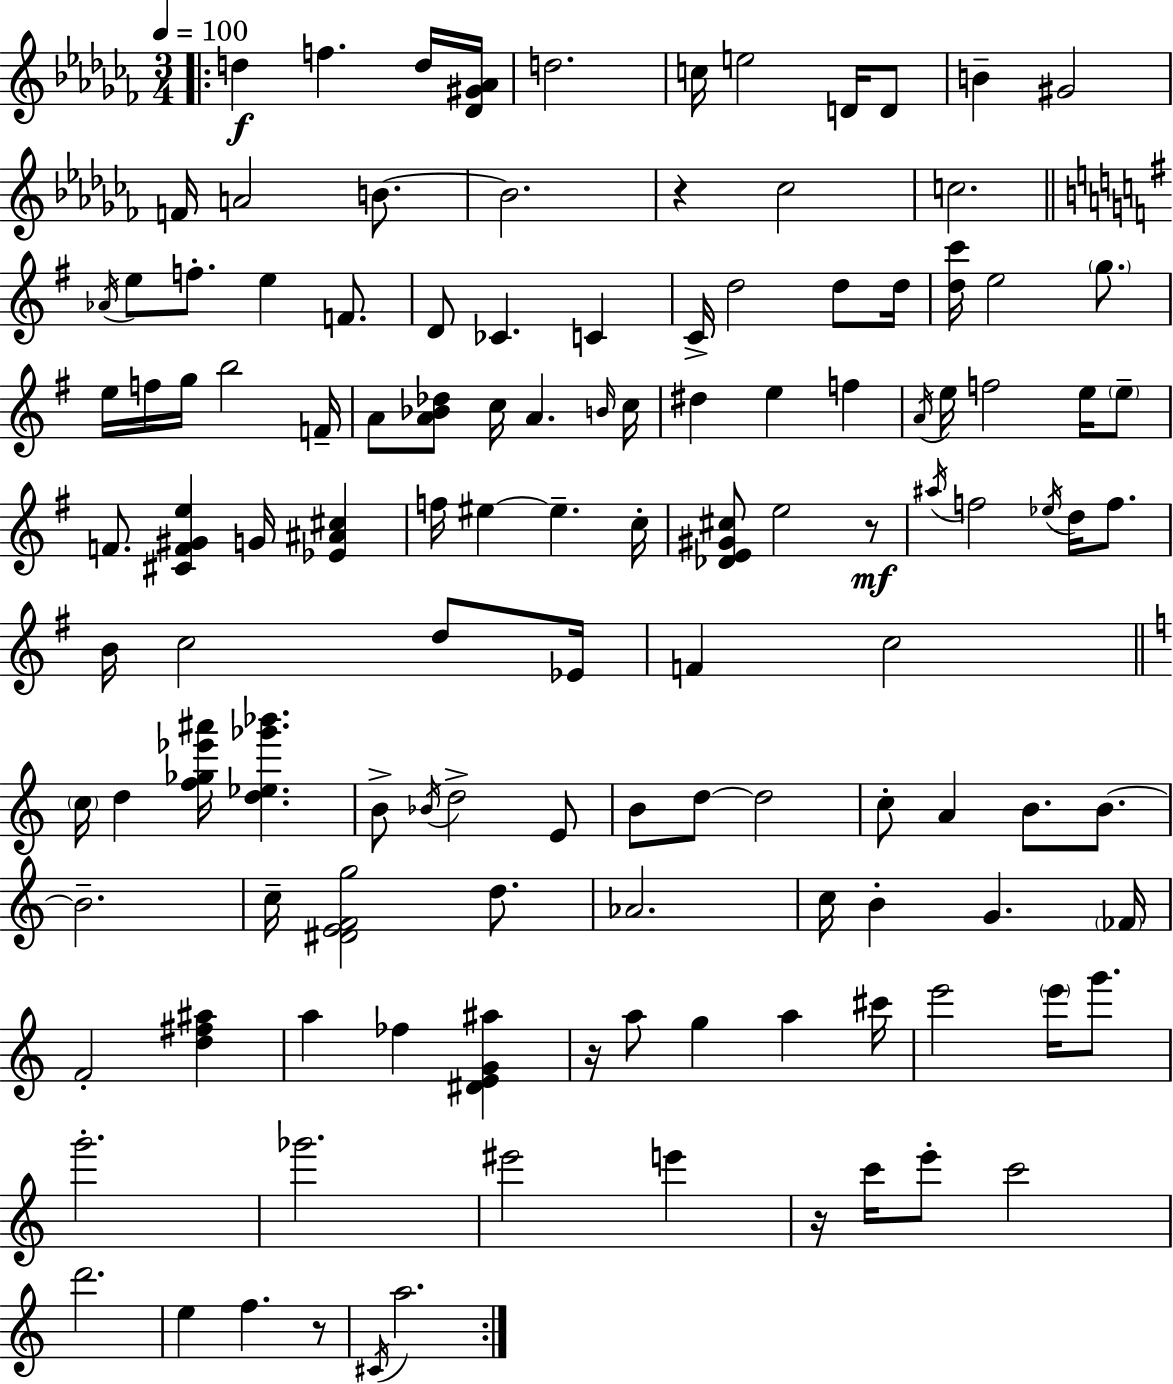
{
  \clef treble
  \numericTimeSignature
  \time 3/4
  \key aes \minor
  \tempo 4 = 100
  \repeat volta 2 { \bar ".|:" d''4\f f''4. d''16 <des' gis' aes'>16 | d''2. | c''16 e''2 d'16 d'8 | b'4-- gis'2 | \break f'16 a'2 b'8.~ | b'2. | r4 ces''2 | c''2. | \break \bar "||" \break \key g \major \acciaccatura { aes'16 } e''8 f''8.-. e''4 f'8. | d'8 ces'4. c'4 | c'16-> d''2 d''8 d''16 | <d'' c'''>16 e''2 \parenthesize g''8. | \break e''16 f''16 g''16 b''2 f'16-- | a'8 <a' bes' des''>8 c''16 a'4. \grace { b'16 } c''16 | dis''4 e''4 f''4 | \acciaccatura { a'16 } e''16 f''2 e''16 \parenthesize e''8-- | \break f'8. <cis' f' gis' e''>4 g'16 <ees' ais' cis''>4 | f''16 eis''4~ eis''4.-- c''16-. | <des' e' gis' cis''>8 e''2 r8\mf | \acciaccatura { ais''16 } f''2 \acciaccatura { ees''16 } d''16 f''8. | \break b'16 c''2 d''8 ees'16 | f'4 c''2 | \bar "||" \break \key c \major \parenthesize c''16 d''4 <f'' ges'' ees''' ais'''>16 <d'' ees'' ges''' bes'''>4. | b'8-> \acciaccatura { bes'16 } d''2-> e'8 | b'8 d''8~ d''2 | c''8-. a'4 b'8. b'8.~ | \break b'2.-- | c''16-- <dis' e' f' g''>2 d''8. | aes'2. | c''16 b'4-. g'4. \parenthesize fes'16 | \break f'2-. <d'' fis'' ais''>4 | a''4 fes''4 <dis' e' g' ais''>4 | r16 a''8 g''4 a''4 cis'''16 | e'''2 \parenthesize e'''16 g'''8. | \break g'''2.-. | ges'''2. | eis'''2 e'''4 | r16 c'''16 e'''8-. c'''2 | \break d'''2. | e''4 f''4. r8 | \acciaccatura { cis'16 } a''2. | }
}